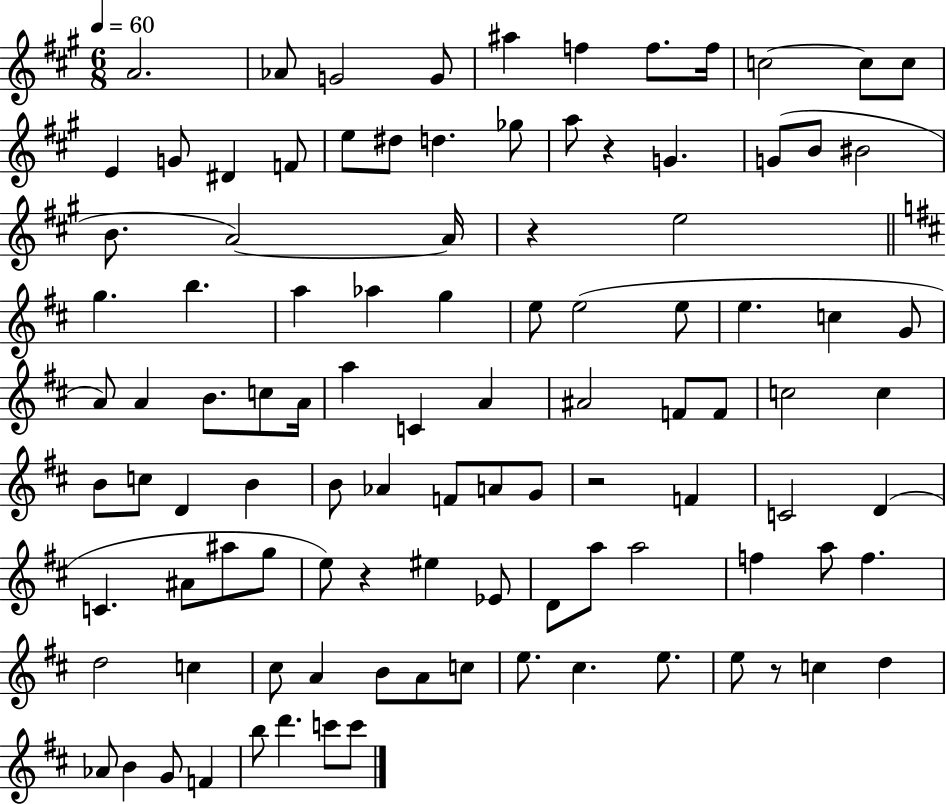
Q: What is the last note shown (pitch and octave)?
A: C6